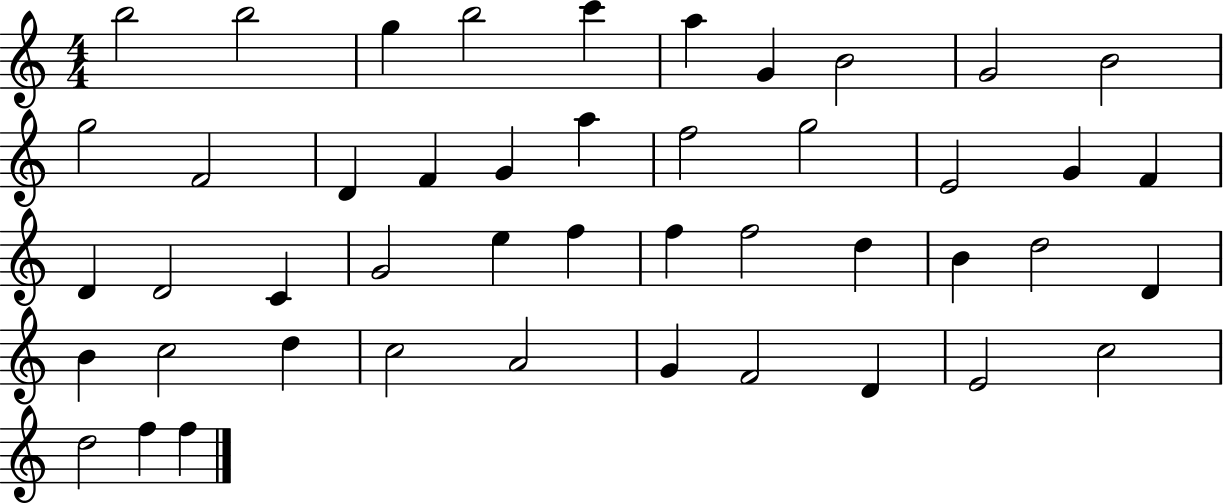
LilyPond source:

{
  \clef treble
  \numericTimeSignature
  \time 4/4
  \key c \major
  b''2 b''2 | g''4 b''2 c'''4 | a''4 g'4 b'2 | g'2 b'2 | \break g''2 f'2 | d'4 f'4 g'4 a''4 | f''2 g''2 | e'2 g'4 f'4 | \break d'4 d'2 c'4 | g'2 e''4 f''4 | f''4 f''2 d''4 | b'4 d''2 d'4 | \break b'4 c''2 d''4 | c''2 a'2 | g'4 f'2 d'4 | e'2 c''2 | \break d''2 f''4 f''4 | \bar "|."
}